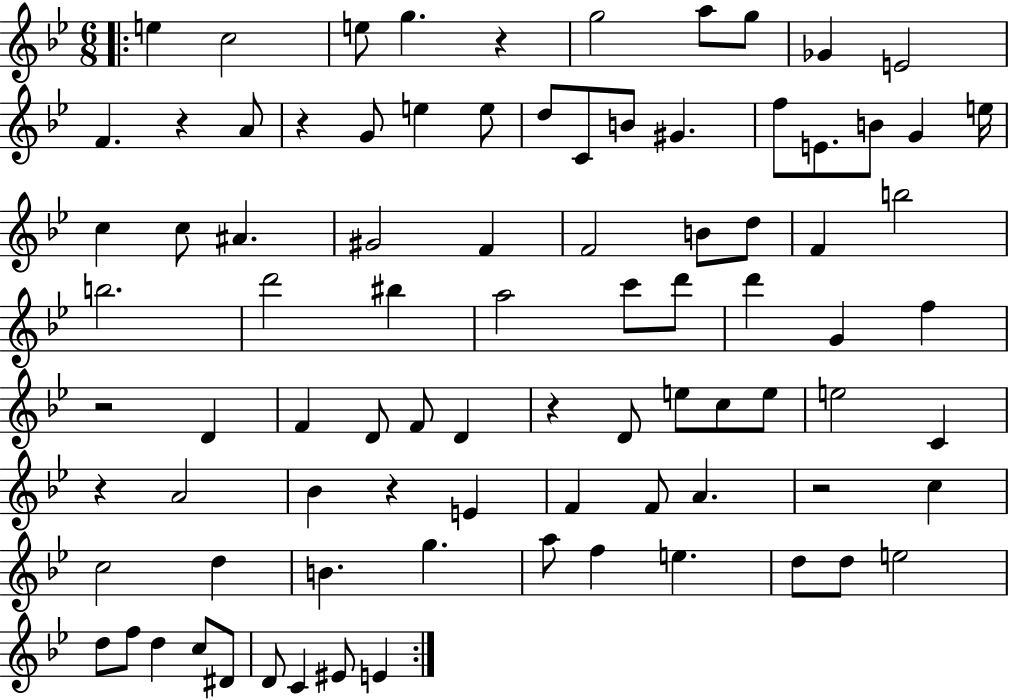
E5/q C5/h E5/e G5/q. R/q G5/h A5/e G5/e Gb4/q E4/h F4/q. R/q A4/e R/q G4/e E5/q E5/e D5/e C4/e B4/e G#4/q. F5/e E4/e. B4/e G4/q E5/s C5/q C5/e A#4/q. G#4/h F4/q F4/h B4/e D5/e F4/q B5/h B5/h. D6/h B#5/q A5/h C6/e D6/e D6/q G4/q F5/q R/h D4/q F4/q D4/e F4/e D4/q R/q D4/e E5/e C5/e E5/e E5/h C4/q R/q A4/h Bb4/q R/q E4/q F4/q F4/e A4/q. R/h C5/q C5/h D5/q B4/q. G5/q. A5/e F5/q E5/q. D5/e D5/e E5/h D5/e F5/e D5/q C5/e D#4/e D4/e C4/q E#4/e E4/q